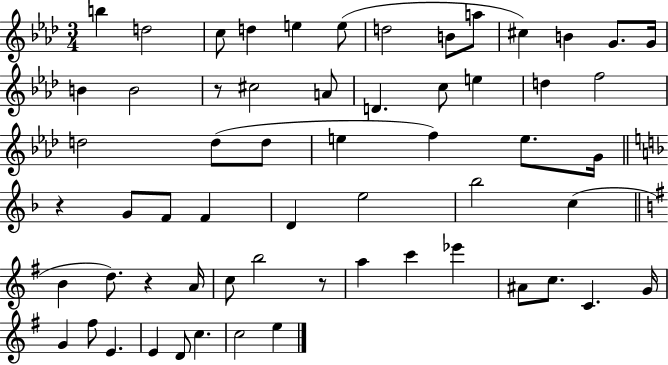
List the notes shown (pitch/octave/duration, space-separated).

B5/q D5/h C5/e D5/q E5/q E5/e D5/h B4/e A5/e C#5/q B4/q G4/e. G4/s B4/q B4/h R/e C#5/h A4/e D4/q. C5/e E5/q D5/q F5/h D5/h D5/e D5/e E5/q F5/q E5/e. G4/s R/q G4/e F4/e F4/q D4/q E5/h Bb5/h C5/q B4/q D5/e. R/q A4/s C5/e B5/h R/e A5/q C6/q Eb6/q A#4/e C5/e. C4/q. G4/s G4/q F#5/e E4/q. E4/q D4/e C5/q. C5/h E5/q